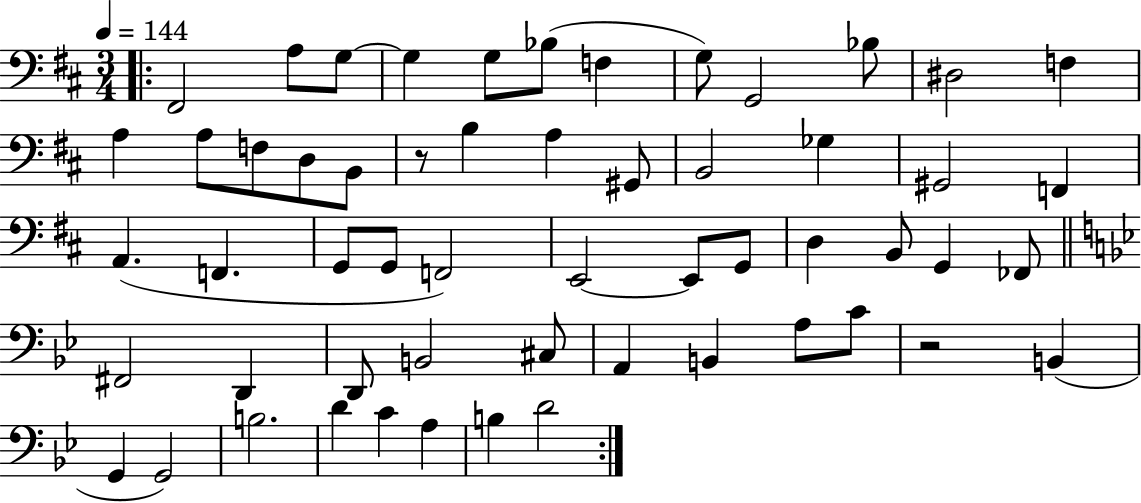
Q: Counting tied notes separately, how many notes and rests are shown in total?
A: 56